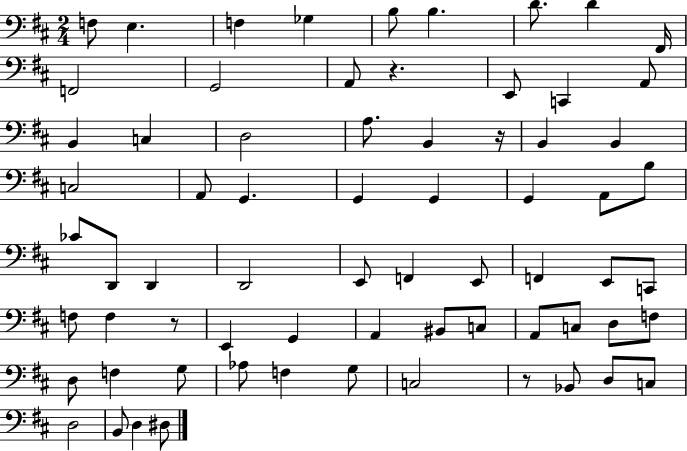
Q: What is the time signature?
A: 2/4